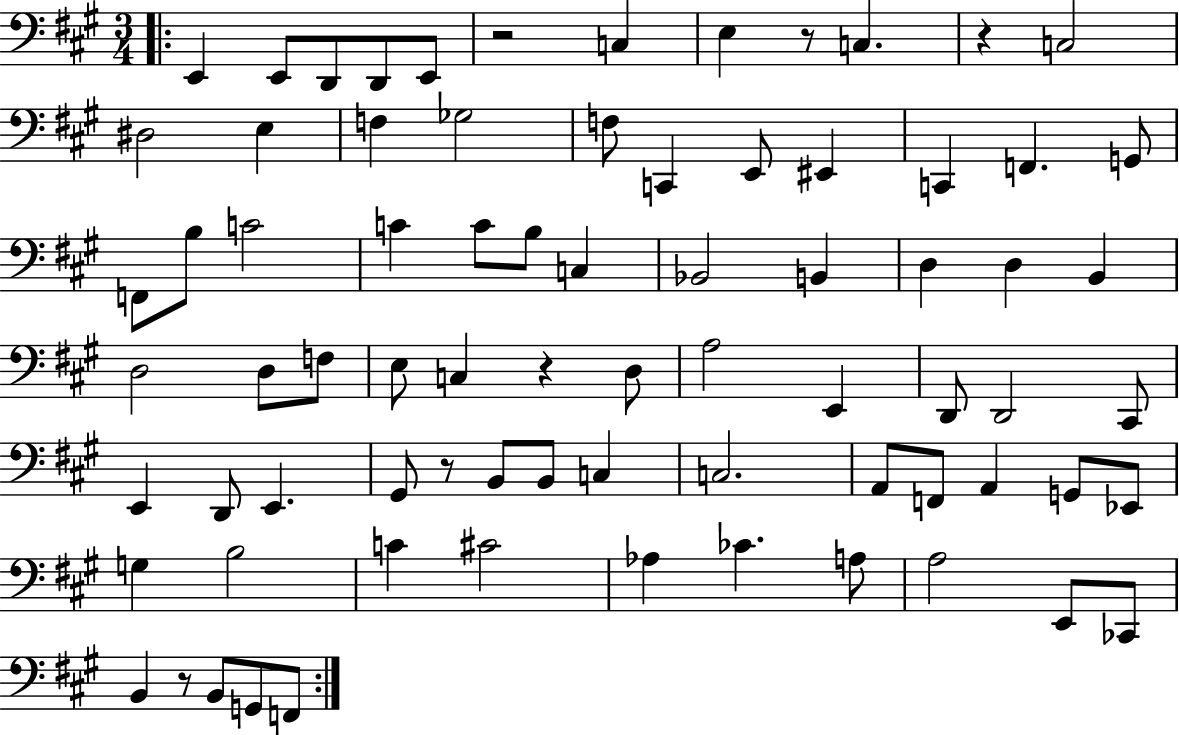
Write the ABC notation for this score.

X:1
T:
M:3/4
L:1/8
K:A clef=bass
|: E,,2 E,, D,, D,, E,, | z4 =C,2 | E,2 z =C,3 | z2 =C,4 |
^D,4 E,2 | =F,2 _G,4 | =F, =C,,2 E,, ^E,,2 | =C,,2 =F,,3 =G,, |
=F,, B, =C4 | =C2 =C B, =C,2 | _B,,4 =B,,2 | D,2 D,2 B,,2 |
D,4 D, =F, | E, =C,2 z2 D, | A,4 E,,2 | D,, D,,4 C,, |
E,,2 D,, E,,3 | G,, z B,, B,, =C,2 | =C,6 | A,, =F,, A,,2 =G,, _E,, |
=G,2 B,4 | =C2 ^C4 | _A,2 _C3 =A, | A,4 E,, _C,, |
B,,2 z B,, =G,, =F,, :|